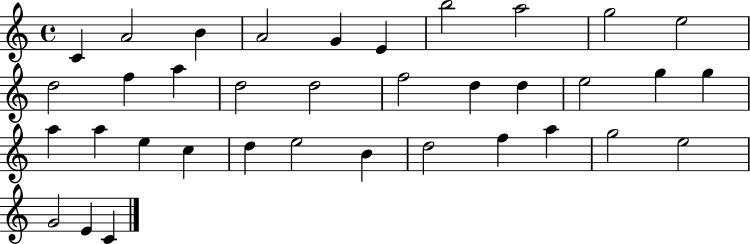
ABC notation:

X:1
T:
M:C
L:1/8
K:C
C2 A4 B2 | A4 G2 E2 | b4 a4 | g4 e4 |
d4 f2 a2 | d4 d4 | f4 d2 d2 | e4 g2 g2 |
a2 a2 e2 c2 | d2 e4 B2 | d4 f2 a2 | g4 e4 |
G4 E2 C2 |]